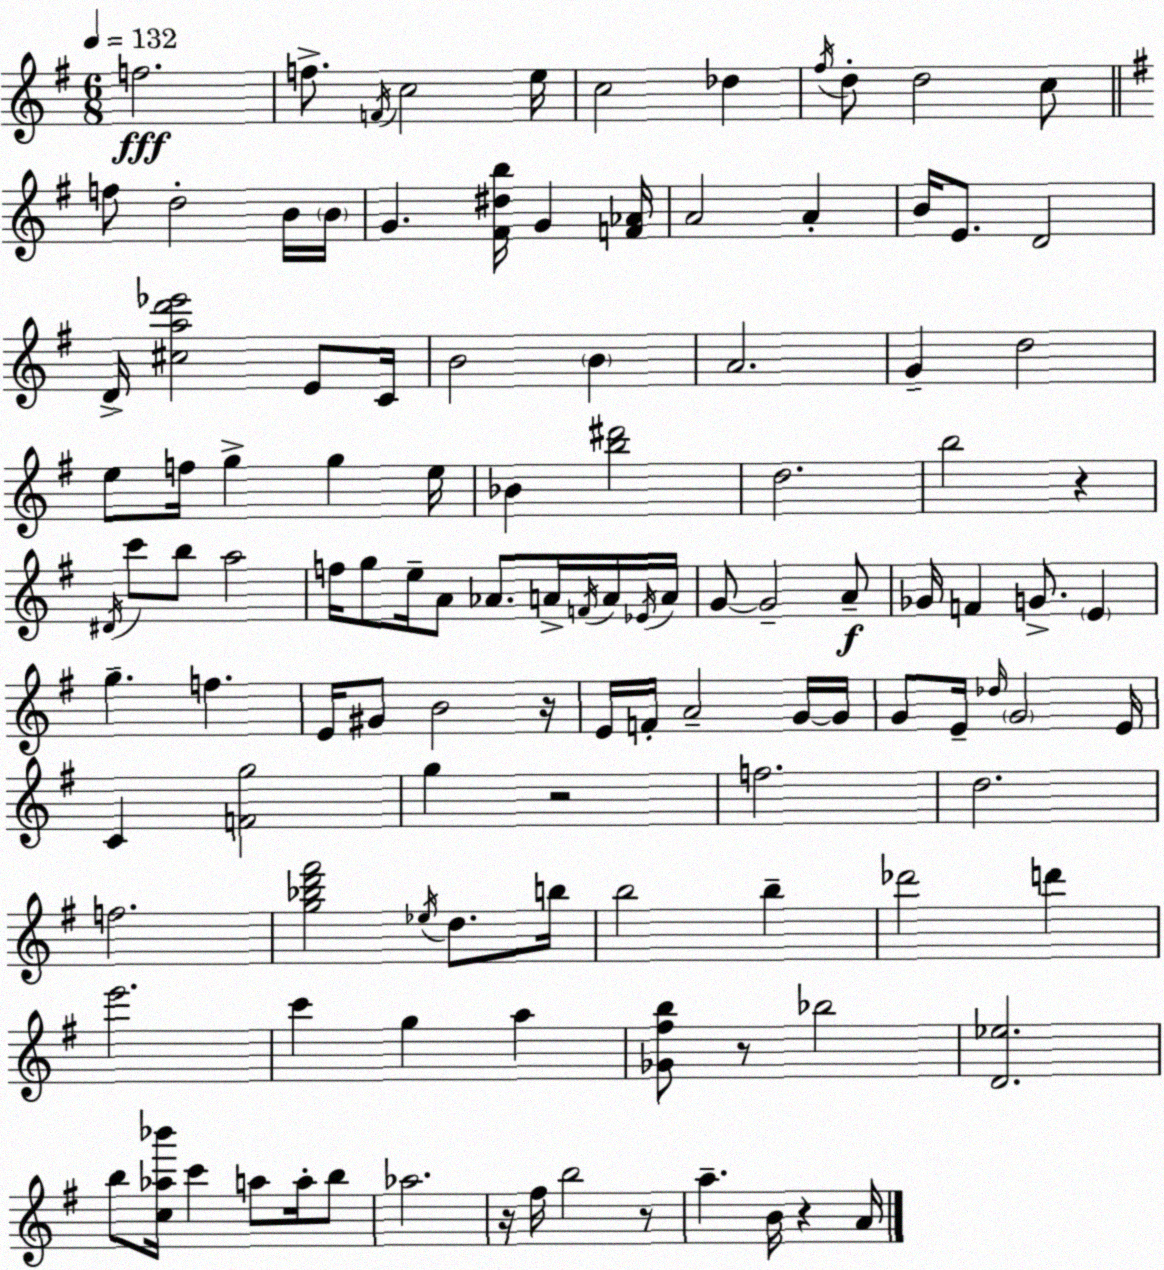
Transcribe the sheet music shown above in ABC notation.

X:1
T:
M:6/8
L:1/8
Q:1/4=132
K:G
!fff!=f6 | !accent!=f3/2 {/=F/2} c4 e/2 | c4 _d2 | {/f/2} .d d4 c ||
K:Em
=f .d4 B/2 B/2 | G3 [F^db]/2 G2 [=F_A]/2 | A4 .A2 | B/2 E3/2 D4 |
!accent!D/2 [^cad'_e']4 =E =C/2 | B4 B2 | A6 | !tenuto!G2 d4 |
e =f/2 !accent!g2 g2 e/2 | _B2 [=b^d']4 | d6 | b4 z2 |
{/^D/2} c' b a4 | =f/2 g !tenuto!e/2 A _A3/2 !accent!=A/2 {/=F/2} =A/2 {/_E/2} =A/2 | G- !tenuto!G4 !f!!tenuto!A | _G/2 =F2 !accent!=G3/2 E2 |
!tenuto!g3 =f3 | E/2 ^G B4 z/2 | E/2 .=F/2 !tenuto!A4 G/2- G/2 | G !tenuto!E/2 {_d/2} G4 E/2 |
C2 [=Fg]4 | g2 z4 | =f6 | d6 |
=f6 | [g_bd'f']4 {/_e/2} d3/2 =b/2 | b4 !tenuto!b2 | _d'4 =d'2 |
e'6 | c'2 g2 a2 | [_Gfb] z _b4 | [D_e]6 |
b [c_a_b']/2 c'2 =a .=a/2 =b | _a6 | z/2 f/2 b4 z | !tenuto!a3 B/2 z2 A/2 |]